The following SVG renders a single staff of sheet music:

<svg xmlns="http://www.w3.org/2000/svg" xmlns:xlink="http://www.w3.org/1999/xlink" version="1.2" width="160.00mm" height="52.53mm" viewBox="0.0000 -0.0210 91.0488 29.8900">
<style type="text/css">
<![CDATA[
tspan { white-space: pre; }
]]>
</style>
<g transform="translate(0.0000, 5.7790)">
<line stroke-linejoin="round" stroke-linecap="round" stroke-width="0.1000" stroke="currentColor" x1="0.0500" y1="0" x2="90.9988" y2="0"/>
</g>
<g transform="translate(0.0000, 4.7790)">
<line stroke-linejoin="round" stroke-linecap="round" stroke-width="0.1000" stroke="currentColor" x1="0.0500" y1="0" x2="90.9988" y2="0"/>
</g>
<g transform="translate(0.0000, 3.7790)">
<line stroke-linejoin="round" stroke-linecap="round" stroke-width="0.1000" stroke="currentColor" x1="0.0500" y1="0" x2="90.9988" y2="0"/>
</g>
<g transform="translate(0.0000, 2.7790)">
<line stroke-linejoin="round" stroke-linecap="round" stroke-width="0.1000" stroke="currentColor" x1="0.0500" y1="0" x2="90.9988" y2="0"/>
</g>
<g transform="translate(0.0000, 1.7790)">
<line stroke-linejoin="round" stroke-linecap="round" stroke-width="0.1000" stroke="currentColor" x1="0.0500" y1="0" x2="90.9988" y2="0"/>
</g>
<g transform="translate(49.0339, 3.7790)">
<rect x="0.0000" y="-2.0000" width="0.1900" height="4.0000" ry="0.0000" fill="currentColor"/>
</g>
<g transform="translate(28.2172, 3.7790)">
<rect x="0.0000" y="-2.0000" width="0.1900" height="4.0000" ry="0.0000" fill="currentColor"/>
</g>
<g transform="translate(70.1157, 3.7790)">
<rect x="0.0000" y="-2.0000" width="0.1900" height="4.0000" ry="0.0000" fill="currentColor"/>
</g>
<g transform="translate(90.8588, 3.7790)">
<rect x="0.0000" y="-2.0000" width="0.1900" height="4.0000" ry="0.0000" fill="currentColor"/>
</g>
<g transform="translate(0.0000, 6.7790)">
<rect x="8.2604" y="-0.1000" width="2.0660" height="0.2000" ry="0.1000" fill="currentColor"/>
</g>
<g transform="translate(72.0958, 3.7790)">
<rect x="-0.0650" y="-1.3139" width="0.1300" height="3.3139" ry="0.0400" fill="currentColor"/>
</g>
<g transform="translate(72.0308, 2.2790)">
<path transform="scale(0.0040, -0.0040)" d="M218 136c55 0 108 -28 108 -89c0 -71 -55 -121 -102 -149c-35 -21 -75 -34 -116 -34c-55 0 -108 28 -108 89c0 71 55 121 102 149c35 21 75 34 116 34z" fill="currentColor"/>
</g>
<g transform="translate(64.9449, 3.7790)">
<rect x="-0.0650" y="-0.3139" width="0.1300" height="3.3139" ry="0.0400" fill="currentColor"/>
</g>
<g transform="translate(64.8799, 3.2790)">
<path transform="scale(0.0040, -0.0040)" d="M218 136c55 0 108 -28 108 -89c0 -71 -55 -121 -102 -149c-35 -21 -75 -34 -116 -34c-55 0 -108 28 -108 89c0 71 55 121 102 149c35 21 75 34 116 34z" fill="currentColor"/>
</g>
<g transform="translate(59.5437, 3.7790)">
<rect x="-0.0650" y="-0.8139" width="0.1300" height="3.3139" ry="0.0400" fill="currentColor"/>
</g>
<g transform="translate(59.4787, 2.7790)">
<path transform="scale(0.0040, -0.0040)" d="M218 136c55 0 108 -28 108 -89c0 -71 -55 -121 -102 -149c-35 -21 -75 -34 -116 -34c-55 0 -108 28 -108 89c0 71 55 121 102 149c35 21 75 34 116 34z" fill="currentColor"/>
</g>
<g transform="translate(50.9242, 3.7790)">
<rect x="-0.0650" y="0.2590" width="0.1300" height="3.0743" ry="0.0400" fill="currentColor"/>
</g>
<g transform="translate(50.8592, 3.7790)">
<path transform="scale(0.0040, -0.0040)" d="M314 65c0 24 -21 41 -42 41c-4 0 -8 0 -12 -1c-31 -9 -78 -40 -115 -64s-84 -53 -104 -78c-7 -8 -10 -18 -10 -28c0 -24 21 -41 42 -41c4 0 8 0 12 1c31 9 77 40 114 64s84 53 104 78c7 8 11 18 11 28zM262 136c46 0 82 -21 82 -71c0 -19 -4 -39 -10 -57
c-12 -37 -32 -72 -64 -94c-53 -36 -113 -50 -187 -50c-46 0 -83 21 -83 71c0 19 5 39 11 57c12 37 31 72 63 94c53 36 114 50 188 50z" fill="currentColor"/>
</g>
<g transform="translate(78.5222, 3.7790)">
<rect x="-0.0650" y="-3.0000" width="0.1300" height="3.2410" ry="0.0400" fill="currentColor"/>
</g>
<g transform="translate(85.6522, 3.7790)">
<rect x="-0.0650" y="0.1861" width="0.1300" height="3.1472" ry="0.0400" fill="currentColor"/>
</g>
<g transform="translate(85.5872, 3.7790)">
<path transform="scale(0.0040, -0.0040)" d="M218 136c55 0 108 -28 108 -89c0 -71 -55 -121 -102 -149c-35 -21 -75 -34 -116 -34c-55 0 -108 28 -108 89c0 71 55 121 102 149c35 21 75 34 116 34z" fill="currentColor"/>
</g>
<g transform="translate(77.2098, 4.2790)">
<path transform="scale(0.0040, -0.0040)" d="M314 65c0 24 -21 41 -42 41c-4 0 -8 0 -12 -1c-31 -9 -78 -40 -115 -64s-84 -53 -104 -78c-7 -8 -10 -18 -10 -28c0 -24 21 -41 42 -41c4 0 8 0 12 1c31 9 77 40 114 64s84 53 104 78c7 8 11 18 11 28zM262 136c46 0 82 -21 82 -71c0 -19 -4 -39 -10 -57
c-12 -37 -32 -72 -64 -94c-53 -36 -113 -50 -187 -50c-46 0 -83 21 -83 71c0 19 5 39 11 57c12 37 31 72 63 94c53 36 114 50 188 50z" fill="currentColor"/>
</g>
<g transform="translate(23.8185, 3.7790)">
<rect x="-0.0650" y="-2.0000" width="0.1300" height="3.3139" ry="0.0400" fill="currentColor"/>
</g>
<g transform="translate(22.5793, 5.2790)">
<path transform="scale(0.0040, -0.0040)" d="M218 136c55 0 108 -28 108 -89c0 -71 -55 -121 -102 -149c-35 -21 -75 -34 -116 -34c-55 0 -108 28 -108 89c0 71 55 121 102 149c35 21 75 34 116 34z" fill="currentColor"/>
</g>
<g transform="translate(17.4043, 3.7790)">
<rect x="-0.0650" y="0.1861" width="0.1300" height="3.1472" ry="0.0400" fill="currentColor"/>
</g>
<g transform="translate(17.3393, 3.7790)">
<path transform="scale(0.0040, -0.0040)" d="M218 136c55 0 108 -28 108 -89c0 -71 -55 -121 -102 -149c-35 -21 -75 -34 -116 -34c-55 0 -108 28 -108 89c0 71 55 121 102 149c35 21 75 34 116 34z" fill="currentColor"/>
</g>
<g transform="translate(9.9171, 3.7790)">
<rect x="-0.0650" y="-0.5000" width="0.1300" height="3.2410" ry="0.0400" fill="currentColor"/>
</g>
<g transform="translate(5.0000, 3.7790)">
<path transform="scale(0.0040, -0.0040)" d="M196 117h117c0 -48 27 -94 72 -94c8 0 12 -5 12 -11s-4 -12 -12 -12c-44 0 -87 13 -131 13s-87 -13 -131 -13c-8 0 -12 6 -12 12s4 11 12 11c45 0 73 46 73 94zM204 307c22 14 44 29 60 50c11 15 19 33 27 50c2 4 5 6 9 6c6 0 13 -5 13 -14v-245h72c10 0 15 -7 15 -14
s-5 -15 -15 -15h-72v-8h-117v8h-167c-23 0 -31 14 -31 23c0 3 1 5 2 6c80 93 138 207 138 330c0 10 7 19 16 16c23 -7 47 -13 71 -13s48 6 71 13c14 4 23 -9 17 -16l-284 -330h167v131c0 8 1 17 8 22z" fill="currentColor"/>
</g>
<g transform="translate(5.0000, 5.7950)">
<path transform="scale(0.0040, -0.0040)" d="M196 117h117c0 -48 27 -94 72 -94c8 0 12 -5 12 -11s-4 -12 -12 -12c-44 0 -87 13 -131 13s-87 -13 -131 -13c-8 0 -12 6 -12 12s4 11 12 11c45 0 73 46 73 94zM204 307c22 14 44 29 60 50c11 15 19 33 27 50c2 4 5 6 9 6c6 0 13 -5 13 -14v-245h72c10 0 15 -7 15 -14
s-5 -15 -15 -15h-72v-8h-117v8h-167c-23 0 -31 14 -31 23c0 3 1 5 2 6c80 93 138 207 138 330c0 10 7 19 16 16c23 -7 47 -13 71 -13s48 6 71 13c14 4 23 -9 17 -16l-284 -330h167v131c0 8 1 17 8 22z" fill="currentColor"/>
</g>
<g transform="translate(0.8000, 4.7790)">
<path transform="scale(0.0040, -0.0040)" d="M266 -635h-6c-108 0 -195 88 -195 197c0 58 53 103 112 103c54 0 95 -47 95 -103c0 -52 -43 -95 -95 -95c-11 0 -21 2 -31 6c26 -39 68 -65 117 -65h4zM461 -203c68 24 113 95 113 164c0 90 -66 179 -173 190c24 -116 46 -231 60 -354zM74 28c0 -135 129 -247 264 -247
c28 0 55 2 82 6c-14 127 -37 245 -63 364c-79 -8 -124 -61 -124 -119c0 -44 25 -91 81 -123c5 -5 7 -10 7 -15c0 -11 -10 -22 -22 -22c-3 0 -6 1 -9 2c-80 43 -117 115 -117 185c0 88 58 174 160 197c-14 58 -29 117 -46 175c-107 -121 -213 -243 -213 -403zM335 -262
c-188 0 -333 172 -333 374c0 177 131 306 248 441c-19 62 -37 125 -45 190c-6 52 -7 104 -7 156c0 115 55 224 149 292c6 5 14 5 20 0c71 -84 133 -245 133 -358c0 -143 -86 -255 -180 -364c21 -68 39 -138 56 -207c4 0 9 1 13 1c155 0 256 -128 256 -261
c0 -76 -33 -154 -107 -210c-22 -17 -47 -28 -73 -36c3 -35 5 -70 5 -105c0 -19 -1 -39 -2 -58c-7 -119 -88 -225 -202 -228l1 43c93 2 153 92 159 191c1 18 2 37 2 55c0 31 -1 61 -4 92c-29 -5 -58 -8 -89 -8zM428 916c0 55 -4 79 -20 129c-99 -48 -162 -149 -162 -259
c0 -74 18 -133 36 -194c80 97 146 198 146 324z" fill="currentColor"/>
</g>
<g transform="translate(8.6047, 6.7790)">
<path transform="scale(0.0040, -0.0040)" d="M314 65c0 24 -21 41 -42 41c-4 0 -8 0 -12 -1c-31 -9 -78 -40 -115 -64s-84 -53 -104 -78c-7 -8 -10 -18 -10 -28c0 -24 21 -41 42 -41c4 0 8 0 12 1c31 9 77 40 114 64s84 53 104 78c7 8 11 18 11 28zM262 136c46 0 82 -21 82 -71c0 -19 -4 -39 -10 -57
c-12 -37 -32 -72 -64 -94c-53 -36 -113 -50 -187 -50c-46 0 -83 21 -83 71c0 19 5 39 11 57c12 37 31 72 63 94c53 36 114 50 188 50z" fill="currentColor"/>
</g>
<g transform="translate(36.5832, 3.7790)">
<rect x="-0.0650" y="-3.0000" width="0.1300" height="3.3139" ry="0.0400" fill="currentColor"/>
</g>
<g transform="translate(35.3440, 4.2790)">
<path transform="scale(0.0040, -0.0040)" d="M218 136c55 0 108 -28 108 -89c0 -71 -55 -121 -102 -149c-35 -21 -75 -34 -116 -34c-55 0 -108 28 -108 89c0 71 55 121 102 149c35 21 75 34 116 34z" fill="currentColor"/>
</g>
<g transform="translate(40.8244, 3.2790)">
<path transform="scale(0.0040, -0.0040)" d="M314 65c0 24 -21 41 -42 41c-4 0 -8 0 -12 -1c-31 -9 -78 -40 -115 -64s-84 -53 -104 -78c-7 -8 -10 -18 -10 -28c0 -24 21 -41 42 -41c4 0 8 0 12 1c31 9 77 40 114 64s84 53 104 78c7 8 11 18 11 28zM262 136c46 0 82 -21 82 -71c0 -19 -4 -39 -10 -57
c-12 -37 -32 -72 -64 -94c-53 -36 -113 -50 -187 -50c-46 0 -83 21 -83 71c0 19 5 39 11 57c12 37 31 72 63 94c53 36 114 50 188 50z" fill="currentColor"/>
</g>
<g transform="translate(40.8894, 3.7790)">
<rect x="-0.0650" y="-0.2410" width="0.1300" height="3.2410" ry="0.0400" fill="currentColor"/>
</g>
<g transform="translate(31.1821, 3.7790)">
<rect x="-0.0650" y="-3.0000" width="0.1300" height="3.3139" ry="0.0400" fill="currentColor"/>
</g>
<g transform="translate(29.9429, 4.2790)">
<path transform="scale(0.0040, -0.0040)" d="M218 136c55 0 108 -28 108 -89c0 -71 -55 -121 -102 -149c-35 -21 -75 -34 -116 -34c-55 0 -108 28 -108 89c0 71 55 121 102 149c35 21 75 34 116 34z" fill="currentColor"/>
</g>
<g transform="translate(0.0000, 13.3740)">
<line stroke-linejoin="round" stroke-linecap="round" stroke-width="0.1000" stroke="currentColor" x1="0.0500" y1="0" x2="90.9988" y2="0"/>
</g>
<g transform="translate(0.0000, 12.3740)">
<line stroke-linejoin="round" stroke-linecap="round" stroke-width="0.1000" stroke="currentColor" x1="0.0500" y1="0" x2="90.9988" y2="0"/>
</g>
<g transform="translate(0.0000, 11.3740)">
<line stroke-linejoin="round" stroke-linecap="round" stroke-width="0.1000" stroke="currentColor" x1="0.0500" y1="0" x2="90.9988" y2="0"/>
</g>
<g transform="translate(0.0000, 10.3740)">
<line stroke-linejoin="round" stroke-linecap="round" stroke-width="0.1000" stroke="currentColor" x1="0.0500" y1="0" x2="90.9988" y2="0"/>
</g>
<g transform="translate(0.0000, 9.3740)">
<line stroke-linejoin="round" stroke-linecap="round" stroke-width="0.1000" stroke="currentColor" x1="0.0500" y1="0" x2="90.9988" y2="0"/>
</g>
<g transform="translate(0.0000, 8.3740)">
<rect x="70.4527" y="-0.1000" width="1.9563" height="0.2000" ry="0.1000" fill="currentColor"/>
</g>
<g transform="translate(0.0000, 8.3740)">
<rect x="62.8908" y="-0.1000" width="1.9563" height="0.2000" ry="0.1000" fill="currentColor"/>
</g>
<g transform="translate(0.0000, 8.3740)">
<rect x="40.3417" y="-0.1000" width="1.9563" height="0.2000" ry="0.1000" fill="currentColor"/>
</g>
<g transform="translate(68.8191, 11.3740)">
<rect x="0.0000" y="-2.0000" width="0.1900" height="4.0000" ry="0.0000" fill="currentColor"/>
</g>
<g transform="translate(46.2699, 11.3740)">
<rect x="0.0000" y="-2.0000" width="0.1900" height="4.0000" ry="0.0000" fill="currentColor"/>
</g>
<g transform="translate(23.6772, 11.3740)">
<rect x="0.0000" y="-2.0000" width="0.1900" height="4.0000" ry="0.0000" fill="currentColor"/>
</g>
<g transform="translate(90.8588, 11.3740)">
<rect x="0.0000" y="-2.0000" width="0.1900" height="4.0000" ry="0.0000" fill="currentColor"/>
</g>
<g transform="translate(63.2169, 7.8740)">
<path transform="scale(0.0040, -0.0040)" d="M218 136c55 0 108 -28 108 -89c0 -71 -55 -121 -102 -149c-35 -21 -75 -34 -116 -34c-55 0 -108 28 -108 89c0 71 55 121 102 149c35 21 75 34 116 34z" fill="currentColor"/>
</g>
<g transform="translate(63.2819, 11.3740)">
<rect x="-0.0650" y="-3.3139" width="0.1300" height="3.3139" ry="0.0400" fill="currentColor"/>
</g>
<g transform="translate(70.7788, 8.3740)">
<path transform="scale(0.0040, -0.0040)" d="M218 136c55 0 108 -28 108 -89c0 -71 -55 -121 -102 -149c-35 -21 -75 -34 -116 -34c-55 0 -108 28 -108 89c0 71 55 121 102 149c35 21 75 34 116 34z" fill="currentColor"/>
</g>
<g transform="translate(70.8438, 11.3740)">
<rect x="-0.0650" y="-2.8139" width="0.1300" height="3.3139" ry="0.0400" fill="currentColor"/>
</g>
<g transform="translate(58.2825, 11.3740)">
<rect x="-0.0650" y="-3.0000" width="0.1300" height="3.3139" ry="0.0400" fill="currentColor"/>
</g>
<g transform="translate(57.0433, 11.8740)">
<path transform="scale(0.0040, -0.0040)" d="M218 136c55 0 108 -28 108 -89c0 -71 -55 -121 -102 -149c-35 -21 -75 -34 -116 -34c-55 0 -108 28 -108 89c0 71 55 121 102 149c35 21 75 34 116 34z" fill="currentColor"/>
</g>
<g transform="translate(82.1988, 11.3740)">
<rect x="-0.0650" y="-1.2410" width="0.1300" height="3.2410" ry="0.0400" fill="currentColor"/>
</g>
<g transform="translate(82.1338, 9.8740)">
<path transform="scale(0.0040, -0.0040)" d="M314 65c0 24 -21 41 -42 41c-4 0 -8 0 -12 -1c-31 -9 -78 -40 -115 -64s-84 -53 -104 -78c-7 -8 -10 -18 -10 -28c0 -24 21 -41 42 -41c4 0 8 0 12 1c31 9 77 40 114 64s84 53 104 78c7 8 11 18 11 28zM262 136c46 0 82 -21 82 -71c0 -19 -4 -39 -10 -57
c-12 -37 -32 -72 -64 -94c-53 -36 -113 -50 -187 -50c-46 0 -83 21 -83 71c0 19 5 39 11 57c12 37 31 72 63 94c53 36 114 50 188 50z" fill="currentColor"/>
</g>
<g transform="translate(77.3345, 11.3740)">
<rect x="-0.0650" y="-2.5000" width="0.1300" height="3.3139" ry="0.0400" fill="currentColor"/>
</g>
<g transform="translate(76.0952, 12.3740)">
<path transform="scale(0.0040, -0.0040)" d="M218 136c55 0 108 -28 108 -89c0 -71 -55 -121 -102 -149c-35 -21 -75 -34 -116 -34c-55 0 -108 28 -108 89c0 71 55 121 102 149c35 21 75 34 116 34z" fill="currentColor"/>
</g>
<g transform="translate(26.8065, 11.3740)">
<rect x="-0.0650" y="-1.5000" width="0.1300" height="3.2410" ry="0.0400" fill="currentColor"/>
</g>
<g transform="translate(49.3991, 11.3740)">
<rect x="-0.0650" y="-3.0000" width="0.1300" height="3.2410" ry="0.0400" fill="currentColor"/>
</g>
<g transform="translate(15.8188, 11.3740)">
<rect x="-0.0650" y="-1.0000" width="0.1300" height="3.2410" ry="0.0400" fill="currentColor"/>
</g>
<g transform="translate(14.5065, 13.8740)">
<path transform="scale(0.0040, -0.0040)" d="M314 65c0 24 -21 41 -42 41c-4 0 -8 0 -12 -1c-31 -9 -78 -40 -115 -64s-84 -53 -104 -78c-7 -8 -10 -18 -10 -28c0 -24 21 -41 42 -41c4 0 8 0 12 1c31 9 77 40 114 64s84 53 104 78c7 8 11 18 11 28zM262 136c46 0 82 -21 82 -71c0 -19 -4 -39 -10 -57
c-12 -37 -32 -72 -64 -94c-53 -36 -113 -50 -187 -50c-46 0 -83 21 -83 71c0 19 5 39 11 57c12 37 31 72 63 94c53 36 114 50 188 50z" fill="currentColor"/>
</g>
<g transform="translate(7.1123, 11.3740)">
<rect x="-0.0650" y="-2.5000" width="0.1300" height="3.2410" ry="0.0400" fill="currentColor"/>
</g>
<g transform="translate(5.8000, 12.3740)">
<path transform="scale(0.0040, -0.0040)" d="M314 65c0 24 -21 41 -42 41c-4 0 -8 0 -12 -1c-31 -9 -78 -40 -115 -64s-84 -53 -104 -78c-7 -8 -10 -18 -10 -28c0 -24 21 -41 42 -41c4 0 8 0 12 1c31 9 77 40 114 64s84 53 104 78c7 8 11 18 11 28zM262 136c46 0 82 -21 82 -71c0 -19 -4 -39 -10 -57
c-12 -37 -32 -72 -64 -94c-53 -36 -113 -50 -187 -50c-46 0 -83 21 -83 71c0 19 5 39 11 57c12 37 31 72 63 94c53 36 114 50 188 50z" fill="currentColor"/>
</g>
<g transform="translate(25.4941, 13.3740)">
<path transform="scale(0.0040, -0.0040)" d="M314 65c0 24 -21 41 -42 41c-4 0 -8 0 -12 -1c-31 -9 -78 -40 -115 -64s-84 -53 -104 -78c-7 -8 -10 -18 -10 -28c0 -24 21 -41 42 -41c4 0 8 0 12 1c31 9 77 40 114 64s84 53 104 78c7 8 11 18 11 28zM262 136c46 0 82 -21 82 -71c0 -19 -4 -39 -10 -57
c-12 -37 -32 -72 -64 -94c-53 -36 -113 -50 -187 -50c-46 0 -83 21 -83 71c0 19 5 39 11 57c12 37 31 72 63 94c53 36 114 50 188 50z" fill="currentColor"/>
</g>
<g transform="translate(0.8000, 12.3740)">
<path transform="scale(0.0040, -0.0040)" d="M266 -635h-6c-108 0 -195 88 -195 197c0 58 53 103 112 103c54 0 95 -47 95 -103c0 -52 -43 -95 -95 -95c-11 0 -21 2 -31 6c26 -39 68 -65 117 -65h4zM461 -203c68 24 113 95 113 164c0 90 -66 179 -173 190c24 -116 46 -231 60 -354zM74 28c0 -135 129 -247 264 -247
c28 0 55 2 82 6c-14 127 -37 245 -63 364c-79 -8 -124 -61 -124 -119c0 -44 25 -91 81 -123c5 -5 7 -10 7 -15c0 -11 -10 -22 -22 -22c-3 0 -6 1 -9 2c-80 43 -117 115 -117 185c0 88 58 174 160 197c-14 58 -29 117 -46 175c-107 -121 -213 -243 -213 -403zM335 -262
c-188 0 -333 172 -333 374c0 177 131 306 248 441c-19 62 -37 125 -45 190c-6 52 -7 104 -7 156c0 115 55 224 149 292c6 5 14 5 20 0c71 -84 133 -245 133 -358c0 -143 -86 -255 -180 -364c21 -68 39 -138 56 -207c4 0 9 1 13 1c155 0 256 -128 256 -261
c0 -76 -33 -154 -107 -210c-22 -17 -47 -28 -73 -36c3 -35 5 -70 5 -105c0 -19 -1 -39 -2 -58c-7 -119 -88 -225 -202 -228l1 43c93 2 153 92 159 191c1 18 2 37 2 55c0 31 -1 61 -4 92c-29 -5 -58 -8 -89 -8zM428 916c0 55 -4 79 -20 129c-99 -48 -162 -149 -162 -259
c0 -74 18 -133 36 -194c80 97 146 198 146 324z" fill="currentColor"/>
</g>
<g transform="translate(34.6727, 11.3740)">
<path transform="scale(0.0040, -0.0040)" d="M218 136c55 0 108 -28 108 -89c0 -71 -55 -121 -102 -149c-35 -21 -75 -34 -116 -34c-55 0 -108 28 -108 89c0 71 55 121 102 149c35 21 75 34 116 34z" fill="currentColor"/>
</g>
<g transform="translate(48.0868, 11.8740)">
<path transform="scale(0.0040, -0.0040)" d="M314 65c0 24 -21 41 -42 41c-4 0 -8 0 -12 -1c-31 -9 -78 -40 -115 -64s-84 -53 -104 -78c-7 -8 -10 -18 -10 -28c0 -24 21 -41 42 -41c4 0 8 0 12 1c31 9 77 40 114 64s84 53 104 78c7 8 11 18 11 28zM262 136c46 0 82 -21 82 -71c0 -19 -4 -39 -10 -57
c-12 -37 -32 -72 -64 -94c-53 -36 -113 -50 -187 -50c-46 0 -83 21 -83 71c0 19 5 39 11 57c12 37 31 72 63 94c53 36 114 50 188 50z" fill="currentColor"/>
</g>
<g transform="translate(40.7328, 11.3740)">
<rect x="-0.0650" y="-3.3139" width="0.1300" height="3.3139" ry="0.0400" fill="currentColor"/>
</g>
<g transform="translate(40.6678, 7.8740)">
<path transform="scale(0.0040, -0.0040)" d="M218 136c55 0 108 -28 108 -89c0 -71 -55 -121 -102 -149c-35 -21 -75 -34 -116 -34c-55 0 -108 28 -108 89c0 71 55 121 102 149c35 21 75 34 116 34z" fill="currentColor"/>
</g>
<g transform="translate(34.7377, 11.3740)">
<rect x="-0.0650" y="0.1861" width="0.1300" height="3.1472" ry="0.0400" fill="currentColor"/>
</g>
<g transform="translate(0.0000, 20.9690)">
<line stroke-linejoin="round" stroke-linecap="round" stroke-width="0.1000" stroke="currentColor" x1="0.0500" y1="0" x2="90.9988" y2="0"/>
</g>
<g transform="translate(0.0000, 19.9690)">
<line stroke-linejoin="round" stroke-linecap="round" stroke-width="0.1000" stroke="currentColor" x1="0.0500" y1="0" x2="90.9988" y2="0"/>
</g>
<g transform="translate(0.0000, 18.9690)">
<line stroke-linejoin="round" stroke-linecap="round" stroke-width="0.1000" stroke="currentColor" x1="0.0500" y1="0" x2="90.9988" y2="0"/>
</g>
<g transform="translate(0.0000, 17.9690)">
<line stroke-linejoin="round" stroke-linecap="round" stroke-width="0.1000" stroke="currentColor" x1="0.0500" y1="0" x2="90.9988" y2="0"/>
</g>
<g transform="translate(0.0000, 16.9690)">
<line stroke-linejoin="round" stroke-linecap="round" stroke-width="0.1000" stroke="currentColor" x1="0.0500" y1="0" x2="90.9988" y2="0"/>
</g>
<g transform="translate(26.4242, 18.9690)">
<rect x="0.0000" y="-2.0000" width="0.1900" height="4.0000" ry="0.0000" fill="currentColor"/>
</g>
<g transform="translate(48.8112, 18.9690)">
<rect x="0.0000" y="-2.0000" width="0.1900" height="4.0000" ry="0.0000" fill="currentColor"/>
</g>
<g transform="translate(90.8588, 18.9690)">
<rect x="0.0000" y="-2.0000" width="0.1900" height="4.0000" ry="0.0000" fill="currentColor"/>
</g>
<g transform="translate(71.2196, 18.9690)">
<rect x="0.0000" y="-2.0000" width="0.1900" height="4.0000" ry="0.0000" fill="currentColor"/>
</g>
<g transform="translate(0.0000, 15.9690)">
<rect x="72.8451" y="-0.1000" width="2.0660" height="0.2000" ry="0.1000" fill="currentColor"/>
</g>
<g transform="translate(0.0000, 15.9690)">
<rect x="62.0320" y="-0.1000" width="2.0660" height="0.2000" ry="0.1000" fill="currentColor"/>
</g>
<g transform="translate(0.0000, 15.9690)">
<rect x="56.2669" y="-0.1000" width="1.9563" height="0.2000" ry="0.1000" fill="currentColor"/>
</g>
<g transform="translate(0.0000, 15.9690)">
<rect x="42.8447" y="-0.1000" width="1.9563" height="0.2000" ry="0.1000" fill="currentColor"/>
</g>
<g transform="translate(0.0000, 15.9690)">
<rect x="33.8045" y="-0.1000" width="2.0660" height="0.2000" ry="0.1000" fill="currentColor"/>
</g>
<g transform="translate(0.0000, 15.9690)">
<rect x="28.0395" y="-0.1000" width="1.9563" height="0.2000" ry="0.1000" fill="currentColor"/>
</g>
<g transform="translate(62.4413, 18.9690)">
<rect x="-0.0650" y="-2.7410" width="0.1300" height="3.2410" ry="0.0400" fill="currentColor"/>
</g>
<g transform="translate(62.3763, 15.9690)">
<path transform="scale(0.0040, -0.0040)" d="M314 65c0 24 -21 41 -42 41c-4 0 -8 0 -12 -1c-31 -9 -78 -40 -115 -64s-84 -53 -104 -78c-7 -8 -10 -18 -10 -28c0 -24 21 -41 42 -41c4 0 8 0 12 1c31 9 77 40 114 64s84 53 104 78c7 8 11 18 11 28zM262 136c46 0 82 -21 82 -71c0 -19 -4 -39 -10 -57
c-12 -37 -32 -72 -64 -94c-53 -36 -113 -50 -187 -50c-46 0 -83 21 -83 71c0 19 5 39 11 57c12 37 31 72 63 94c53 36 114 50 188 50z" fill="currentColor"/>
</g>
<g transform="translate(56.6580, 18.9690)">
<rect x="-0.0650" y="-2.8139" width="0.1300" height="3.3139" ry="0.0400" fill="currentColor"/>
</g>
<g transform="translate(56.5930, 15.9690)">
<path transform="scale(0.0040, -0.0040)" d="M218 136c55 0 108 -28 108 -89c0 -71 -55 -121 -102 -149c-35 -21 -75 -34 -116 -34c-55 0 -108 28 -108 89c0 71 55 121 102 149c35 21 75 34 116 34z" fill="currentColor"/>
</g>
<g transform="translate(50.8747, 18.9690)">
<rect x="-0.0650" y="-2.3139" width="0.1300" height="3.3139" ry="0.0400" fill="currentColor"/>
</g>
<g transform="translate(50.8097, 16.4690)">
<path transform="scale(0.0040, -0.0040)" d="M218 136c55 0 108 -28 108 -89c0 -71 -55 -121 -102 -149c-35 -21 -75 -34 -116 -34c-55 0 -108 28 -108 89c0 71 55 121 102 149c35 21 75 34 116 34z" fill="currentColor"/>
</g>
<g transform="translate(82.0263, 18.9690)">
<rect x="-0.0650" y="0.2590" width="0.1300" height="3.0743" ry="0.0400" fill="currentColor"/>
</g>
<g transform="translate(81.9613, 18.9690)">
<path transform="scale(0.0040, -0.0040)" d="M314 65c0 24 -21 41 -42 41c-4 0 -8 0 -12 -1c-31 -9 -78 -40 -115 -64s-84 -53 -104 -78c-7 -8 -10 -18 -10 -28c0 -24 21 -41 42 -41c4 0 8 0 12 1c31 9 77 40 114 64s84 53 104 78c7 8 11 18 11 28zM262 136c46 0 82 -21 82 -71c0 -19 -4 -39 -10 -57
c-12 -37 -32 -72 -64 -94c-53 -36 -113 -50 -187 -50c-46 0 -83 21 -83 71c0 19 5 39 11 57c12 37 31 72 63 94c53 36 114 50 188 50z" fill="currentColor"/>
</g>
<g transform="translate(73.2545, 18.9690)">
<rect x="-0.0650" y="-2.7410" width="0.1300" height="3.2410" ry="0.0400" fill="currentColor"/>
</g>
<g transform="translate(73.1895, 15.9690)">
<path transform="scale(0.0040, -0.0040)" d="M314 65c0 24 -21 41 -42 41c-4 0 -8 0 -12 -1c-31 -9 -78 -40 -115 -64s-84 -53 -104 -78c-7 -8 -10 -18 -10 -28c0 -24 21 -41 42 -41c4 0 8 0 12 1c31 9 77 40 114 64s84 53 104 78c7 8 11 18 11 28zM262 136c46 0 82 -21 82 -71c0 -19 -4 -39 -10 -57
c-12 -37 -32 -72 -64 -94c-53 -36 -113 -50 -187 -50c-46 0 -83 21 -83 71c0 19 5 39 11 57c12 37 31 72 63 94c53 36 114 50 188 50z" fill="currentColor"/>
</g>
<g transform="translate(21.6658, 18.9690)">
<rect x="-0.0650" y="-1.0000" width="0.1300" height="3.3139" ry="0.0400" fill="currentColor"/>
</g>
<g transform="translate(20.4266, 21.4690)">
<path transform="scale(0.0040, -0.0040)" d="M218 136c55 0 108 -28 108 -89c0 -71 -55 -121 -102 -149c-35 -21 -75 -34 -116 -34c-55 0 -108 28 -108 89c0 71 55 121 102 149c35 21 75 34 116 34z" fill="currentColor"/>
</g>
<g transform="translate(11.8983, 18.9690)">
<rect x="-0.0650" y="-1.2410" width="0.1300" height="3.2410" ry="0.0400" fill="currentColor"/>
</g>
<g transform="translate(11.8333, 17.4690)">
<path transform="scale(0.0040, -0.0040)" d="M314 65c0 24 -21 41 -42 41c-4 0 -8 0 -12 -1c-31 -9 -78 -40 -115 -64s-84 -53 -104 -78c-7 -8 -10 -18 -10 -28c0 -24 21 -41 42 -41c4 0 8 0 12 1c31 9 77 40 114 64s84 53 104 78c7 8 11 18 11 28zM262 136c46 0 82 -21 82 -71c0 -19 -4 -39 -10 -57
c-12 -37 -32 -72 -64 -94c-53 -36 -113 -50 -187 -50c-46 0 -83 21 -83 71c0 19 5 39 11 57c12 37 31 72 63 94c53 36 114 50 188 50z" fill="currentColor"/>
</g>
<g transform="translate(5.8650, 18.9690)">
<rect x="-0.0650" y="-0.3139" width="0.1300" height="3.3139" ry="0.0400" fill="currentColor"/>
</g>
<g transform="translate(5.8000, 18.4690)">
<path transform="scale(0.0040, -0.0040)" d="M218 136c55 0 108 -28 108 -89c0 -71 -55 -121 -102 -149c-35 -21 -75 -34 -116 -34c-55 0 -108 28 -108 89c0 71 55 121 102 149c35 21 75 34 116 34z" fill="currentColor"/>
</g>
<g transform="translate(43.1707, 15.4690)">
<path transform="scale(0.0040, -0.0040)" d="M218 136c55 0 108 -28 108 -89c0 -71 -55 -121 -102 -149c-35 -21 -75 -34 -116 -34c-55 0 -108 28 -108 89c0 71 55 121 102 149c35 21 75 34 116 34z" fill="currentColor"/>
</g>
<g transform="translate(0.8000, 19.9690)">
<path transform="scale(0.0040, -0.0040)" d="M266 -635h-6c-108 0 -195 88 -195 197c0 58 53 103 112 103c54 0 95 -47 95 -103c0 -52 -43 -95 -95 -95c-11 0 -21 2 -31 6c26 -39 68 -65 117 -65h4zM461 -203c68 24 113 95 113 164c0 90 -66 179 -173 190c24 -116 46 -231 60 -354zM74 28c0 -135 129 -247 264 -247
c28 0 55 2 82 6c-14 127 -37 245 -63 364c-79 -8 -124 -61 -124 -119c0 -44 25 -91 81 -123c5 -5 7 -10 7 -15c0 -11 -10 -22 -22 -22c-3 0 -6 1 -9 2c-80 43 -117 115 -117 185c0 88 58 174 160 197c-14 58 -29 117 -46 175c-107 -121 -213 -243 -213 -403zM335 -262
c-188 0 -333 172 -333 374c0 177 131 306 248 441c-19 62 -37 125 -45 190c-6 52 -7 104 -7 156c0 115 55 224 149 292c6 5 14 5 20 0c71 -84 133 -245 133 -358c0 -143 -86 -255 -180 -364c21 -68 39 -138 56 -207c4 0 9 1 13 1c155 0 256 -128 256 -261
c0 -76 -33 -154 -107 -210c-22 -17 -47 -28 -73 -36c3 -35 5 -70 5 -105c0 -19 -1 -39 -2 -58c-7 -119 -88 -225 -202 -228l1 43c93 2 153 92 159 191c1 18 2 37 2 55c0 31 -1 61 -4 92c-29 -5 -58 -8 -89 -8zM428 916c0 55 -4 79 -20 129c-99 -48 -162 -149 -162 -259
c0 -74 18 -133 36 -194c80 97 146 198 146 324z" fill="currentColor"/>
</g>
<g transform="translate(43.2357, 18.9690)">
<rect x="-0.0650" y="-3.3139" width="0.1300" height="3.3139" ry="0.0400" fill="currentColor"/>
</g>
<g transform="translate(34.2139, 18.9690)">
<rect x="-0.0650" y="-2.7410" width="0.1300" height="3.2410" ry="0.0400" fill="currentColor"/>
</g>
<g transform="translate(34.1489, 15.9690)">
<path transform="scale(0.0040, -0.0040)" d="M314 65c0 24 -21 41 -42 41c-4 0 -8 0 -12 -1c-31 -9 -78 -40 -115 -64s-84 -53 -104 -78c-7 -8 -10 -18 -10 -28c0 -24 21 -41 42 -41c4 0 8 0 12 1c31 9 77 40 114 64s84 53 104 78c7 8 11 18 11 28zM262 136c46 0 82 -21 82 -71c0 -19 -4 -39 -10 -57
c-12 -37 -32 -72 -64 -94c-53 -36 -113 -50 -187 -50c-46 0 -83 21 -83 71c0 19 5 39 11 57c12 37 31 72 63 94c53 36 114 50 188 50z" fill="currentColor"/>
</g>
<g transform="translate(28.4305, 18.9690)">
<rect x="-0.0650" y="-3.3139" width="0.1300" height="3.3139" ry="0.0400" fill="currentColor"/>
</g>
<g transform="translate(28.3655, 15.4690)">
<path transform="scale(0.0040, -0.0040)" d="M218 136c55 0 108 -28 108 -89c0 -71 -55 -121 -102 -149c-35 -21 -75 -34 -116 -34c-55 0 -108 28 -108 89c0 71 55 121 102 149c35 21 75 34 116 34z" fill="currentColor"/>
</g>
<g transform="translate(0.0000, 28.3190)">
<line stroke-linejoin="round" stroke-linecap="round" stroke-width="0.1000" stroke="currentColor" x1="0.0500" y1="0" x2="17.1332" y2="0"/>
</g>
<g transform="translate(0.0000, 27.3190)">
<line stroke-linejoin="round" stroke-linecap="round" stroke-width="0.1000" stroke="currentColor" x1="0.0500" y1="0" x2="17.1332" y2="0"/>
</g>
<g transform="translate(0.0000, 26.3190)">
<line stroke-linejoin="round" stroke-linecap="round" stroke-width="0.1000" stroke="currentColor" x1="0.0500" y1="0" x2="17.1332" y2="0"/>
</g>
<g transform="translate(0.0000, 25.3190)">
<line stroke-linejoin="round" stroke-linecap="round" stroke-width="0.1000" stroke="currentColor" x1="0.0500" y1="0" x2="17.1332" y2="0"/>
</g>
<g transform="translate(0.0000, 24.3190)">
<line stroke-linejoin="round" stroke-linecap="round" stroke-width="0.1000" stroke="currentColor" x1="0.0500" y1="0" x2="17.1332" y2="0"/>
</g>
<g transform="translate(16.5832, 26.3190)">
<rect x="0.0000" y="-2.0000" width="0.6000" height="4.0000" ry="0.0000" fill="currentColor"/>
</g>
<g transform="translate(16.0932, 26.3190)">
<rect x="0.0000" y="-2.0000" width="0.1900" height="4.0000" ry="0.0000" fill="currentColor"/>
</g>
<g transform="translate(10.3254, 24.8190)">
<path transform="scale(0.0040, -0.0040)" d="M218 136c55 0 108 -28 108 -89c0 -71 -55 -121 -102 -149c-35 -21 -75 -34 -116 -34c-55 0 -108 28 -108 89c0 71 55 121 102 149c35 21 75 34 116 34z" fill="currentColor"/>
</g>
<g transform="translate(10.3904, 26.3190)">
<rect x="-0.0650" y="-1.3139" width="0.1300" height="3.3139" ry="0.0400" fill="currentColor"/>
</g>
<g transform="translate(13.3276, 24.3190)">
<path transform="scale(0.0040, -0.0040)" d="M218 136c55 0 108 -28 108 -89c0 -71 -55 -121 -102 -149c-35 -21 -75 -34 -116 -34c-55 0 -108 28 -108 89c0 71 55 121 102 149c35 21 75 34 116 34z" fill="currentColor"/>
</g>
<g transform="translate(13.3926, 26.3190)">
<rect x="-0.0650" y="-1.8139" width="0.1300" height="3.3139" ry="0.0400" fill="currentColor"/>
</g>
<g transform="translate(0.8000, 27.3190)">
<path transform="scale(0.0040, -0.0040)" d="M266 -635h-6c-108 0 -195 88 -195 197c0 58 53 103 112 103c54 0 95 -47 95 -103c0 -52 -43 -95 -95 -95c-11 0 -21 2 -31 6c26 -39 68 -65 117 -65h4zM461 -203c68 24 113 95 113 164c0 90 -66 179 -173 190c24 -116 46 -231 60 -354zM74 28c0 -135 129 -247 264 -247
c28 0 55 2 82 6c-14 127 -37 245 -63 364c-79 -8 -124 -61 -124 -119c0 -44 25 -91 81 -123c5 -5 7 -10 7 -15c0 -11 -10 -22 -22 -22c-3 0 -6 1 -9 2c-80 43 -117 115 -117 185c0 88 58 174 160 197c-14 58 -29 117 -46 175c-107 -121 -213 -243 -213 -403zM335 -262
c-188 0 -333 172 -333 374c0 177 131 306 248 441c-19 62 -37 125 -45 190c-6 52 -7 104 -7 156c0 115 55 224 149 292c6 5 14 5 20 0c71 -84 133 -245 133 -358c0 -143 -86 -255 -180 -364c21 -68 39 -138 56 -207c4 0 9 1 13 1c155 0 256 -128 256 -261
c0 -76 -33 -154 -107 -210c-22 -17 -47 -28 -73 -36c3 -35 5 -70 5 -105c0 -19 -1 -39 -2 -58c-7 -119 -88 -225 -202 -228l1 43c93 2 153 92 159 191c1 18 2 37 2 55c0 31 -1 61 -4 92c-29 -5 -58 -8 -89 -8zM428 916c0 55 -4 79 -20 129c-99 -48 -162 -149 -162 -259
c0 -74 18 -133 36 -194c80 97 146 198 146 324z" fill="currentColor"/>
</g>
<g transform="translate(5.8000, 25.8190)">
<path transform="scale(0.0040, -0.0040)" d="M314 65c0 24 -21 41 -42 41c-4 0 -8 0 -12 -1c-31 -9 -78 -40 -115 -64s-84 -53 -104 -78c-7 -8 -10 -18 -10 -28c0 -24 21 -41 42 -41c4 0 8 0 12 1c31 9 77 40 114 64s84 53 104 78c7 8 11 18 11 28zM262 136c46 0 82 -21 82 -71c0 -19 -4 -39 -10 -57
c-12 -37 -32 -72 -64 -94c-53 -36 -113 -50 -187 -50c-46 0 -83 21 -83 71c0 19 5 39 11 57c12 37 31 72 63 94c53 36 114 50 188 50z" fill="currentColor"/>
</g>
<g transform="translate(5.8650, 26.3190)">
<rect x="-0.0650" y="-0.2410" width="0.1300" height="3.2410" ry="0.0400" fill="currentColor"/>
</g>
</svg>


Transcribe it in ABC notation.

X:1
T:
M:4/4
L:1/8
K:C
C4 B2 F2 | A2 A2 c4 | B4 d2 c2 | e2 A4 B2 |
G4 D4 | E4 B2 b2 | A4 A2 b2 | a2 G2 e4 |
c2 e4 D2 | b2 a4 b2 | g2 a2 a4 | a4 B4 |
c4 e2 f2 |]